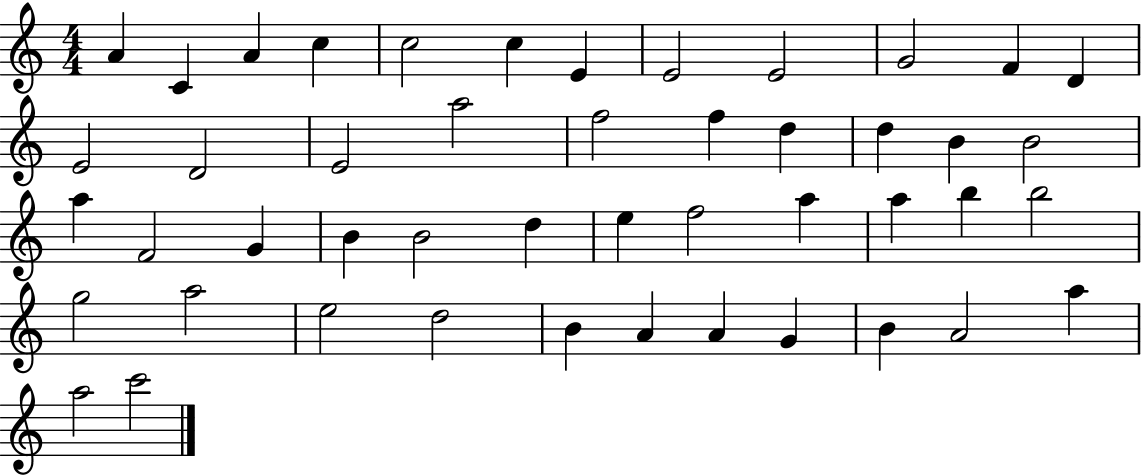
A4/q C4/q A4/q C5/q C5/h C5/q E4/q E4/h E4/h G4/h F4/q D4/q E4/h D4/h E4/h A5/h F5/h F5/q D5/q D5/q B4/q B4/h A5/q F4/h G4/q B4/q B4/h D5/q E5/q F5/h A5/q A5/q B5/q B5/h G5/h A5/h E5/h D5/h B4/q A4/q A4/q G4/q B4/q A4/h A5/q A5/h C6/h